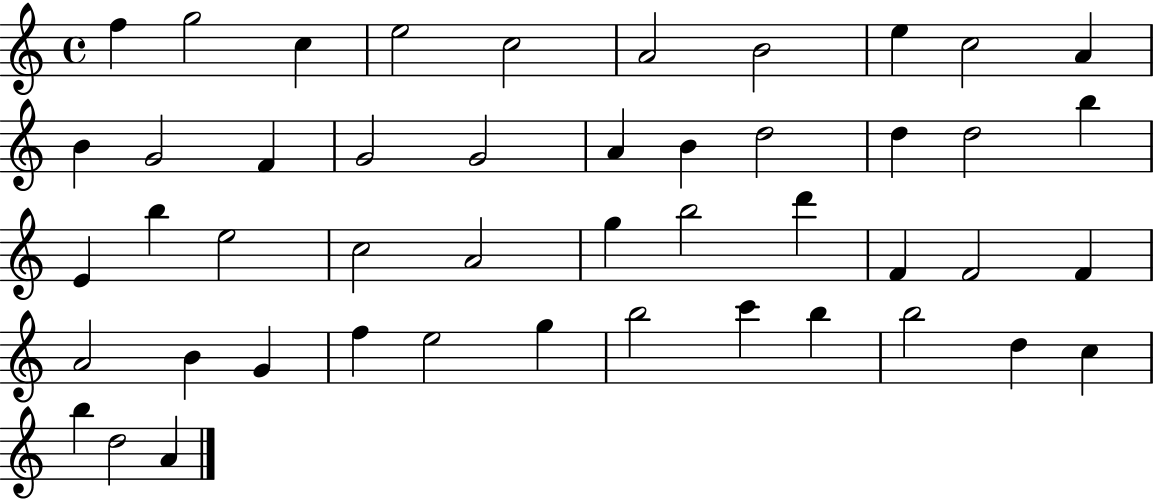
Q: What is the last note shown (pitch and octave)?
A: A4